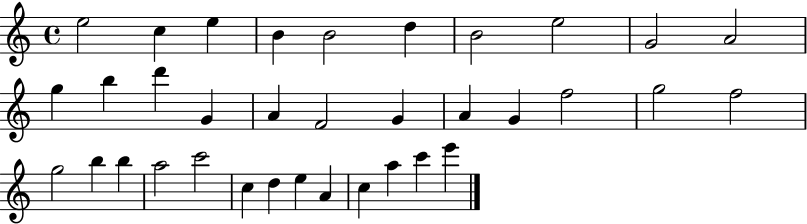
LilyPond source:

{
  \clef treble
  \time 4/4
  \defaultTimeSignature
  \key c \major
  e''2 c''4 e''4 | b'4 b'2 d''4 | b'2 e''2 | g'2 a'2 | \break g''4 b''4 d'''4 g'4 | a'4 f'2 g'4 | a'4 g'4 f''2 | g''2 f''2 | \break g''2 b''4 b''4 | a''2 c'''2 | c''4 d''4 e''4 a'4 | c''4 a''4 c'''4 e'''4 | \break \bar "|."
}